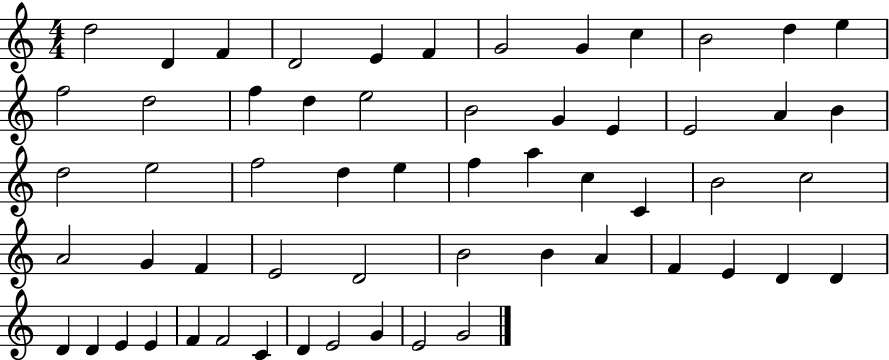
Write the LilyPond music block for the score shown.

{
  \clef treble
  \numericTimeSignature
  \time 4/4
  \key c \major
  d''2 d'4 f'4 | d'2 e'4 f'4 | g'2 g'4 c''4 | b'2 d''4 e''4 | \break f''2 d''2 | f''4 d''4 e''2 | b'2 g'4 e'4 | e'2 a'4 b'4 | \break d''2 e''2 | f''2 d''4 e''4 | f''4 a''4 c''4 c'4 | b'2 c''2 | \break a'2 g'4 f'4 | e'2 d'2 | b'2 b'4 a'4 | f'4 e'4 d'4 d'4 | \break d'4 d'4 e'4 e'4 | f'4 f'2 c'4 | d'4 e'2 g'4 | e'2 g'2 | \break \bar "|."
}